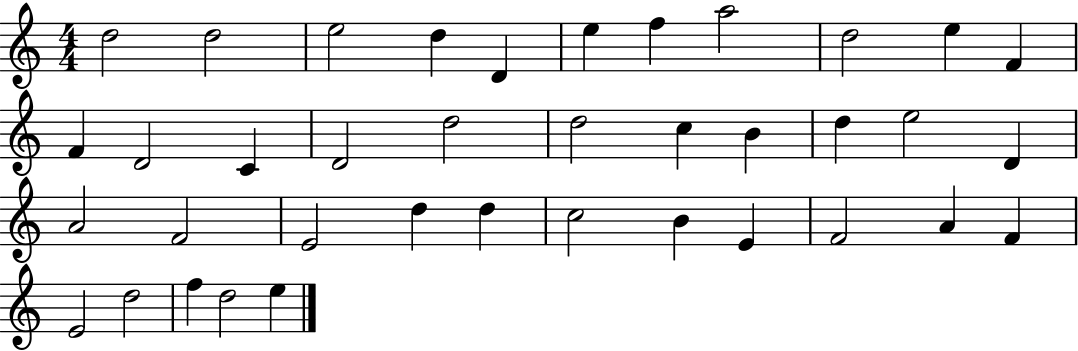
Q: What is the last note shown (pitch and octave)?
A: E5